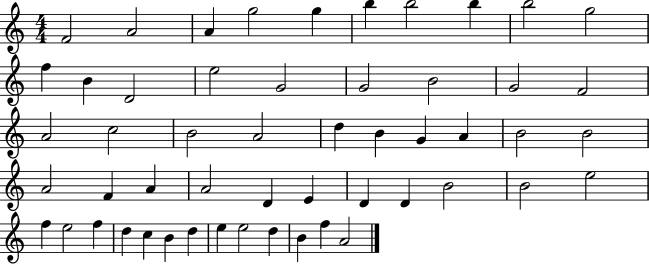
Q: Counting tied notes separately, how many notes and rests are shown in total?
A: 53